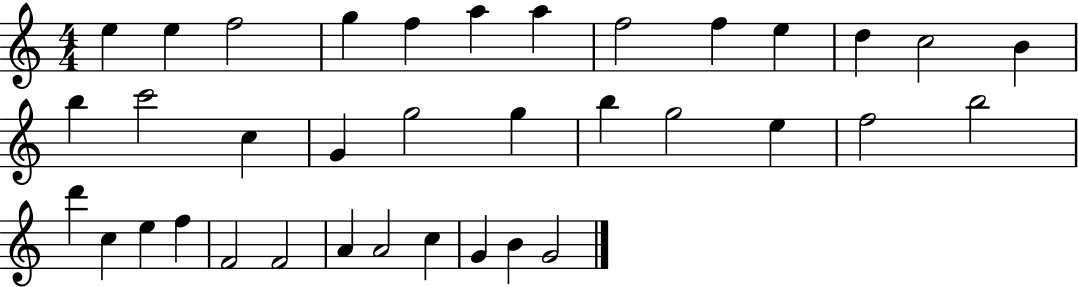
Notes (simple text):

E5/q E5/q F5/h G5/q F5/q A5/q A5/q F5/h F5/q E5/q D5/q C5/h B4/q B5/q C6/h C5/q G4/q G5/h G5/q B5/q G5/h E5/q F5/h B5/h D6/q C5/q E5/q F5/q F4/h F4/h A4/q A4/h C5/q G4/q B4/q G4/h